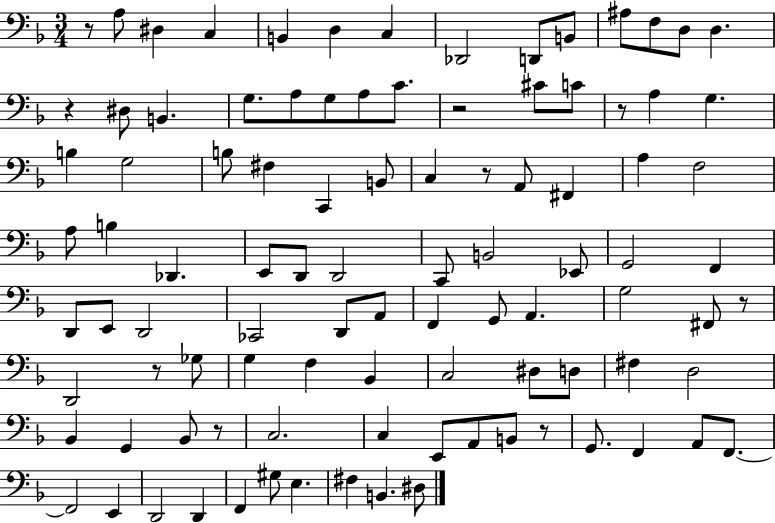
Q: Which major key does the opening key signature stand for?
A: F major